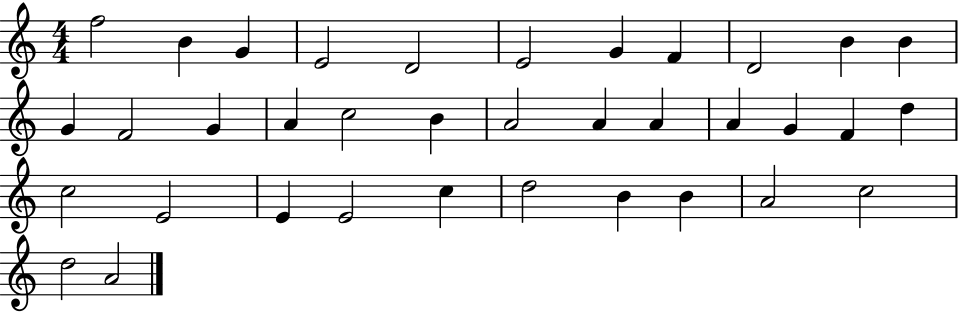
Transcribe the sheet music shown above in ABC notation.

X:1
T:
M:4/4
L:1/8
K:C
f4 B2 G2 | E4 D4 | E4 G2 F2 | D4 B2 B2 |
G2 F4 G2 | A2 c4 B2 | A4 A2 A2 | A2 G2 F2 d2 |
c4 E4 | E2 E4 c2 | d4 B2 B2 | A4 c4 |
d4 A4 |]